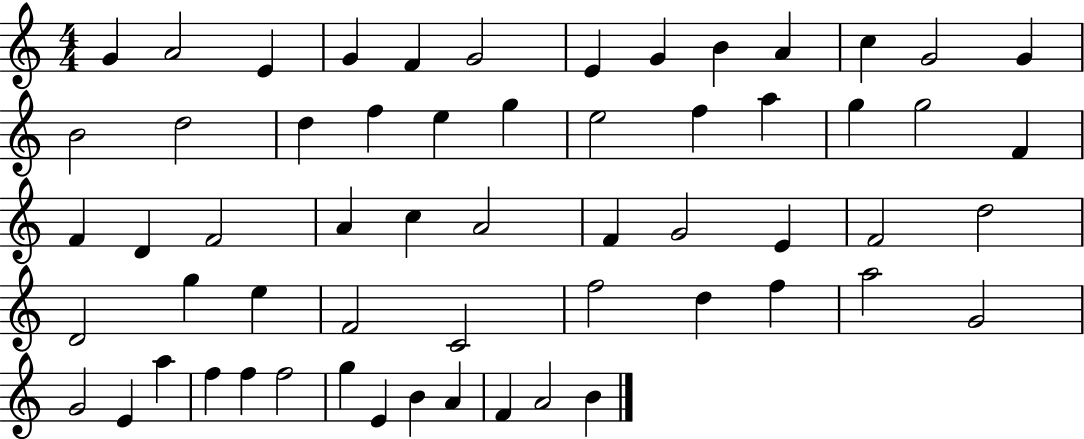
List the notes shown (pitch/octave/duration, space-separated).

G4/q A4/h E4/q G4/q F4/q G4/h E4/q G4/q B4/q A4/q C5/q G4/h G4/q B4/h D5/h D5/q F5/q E5/q G5/q E5/h F5/q A5/q G5/q G5/h F4/q F4/q D4/q F4/h A4/q C5/q A4/h F4/q G4/h E4/q F4/h D5/h D4/h G5/q E5/q F4/h C4/h F5/h D5/q F5/q A5/h G4/h G4/h E4/q A5/q F5/q F5/q F5/h G5/q E4/q B4/q A4/q F4/q A4/h B4/q